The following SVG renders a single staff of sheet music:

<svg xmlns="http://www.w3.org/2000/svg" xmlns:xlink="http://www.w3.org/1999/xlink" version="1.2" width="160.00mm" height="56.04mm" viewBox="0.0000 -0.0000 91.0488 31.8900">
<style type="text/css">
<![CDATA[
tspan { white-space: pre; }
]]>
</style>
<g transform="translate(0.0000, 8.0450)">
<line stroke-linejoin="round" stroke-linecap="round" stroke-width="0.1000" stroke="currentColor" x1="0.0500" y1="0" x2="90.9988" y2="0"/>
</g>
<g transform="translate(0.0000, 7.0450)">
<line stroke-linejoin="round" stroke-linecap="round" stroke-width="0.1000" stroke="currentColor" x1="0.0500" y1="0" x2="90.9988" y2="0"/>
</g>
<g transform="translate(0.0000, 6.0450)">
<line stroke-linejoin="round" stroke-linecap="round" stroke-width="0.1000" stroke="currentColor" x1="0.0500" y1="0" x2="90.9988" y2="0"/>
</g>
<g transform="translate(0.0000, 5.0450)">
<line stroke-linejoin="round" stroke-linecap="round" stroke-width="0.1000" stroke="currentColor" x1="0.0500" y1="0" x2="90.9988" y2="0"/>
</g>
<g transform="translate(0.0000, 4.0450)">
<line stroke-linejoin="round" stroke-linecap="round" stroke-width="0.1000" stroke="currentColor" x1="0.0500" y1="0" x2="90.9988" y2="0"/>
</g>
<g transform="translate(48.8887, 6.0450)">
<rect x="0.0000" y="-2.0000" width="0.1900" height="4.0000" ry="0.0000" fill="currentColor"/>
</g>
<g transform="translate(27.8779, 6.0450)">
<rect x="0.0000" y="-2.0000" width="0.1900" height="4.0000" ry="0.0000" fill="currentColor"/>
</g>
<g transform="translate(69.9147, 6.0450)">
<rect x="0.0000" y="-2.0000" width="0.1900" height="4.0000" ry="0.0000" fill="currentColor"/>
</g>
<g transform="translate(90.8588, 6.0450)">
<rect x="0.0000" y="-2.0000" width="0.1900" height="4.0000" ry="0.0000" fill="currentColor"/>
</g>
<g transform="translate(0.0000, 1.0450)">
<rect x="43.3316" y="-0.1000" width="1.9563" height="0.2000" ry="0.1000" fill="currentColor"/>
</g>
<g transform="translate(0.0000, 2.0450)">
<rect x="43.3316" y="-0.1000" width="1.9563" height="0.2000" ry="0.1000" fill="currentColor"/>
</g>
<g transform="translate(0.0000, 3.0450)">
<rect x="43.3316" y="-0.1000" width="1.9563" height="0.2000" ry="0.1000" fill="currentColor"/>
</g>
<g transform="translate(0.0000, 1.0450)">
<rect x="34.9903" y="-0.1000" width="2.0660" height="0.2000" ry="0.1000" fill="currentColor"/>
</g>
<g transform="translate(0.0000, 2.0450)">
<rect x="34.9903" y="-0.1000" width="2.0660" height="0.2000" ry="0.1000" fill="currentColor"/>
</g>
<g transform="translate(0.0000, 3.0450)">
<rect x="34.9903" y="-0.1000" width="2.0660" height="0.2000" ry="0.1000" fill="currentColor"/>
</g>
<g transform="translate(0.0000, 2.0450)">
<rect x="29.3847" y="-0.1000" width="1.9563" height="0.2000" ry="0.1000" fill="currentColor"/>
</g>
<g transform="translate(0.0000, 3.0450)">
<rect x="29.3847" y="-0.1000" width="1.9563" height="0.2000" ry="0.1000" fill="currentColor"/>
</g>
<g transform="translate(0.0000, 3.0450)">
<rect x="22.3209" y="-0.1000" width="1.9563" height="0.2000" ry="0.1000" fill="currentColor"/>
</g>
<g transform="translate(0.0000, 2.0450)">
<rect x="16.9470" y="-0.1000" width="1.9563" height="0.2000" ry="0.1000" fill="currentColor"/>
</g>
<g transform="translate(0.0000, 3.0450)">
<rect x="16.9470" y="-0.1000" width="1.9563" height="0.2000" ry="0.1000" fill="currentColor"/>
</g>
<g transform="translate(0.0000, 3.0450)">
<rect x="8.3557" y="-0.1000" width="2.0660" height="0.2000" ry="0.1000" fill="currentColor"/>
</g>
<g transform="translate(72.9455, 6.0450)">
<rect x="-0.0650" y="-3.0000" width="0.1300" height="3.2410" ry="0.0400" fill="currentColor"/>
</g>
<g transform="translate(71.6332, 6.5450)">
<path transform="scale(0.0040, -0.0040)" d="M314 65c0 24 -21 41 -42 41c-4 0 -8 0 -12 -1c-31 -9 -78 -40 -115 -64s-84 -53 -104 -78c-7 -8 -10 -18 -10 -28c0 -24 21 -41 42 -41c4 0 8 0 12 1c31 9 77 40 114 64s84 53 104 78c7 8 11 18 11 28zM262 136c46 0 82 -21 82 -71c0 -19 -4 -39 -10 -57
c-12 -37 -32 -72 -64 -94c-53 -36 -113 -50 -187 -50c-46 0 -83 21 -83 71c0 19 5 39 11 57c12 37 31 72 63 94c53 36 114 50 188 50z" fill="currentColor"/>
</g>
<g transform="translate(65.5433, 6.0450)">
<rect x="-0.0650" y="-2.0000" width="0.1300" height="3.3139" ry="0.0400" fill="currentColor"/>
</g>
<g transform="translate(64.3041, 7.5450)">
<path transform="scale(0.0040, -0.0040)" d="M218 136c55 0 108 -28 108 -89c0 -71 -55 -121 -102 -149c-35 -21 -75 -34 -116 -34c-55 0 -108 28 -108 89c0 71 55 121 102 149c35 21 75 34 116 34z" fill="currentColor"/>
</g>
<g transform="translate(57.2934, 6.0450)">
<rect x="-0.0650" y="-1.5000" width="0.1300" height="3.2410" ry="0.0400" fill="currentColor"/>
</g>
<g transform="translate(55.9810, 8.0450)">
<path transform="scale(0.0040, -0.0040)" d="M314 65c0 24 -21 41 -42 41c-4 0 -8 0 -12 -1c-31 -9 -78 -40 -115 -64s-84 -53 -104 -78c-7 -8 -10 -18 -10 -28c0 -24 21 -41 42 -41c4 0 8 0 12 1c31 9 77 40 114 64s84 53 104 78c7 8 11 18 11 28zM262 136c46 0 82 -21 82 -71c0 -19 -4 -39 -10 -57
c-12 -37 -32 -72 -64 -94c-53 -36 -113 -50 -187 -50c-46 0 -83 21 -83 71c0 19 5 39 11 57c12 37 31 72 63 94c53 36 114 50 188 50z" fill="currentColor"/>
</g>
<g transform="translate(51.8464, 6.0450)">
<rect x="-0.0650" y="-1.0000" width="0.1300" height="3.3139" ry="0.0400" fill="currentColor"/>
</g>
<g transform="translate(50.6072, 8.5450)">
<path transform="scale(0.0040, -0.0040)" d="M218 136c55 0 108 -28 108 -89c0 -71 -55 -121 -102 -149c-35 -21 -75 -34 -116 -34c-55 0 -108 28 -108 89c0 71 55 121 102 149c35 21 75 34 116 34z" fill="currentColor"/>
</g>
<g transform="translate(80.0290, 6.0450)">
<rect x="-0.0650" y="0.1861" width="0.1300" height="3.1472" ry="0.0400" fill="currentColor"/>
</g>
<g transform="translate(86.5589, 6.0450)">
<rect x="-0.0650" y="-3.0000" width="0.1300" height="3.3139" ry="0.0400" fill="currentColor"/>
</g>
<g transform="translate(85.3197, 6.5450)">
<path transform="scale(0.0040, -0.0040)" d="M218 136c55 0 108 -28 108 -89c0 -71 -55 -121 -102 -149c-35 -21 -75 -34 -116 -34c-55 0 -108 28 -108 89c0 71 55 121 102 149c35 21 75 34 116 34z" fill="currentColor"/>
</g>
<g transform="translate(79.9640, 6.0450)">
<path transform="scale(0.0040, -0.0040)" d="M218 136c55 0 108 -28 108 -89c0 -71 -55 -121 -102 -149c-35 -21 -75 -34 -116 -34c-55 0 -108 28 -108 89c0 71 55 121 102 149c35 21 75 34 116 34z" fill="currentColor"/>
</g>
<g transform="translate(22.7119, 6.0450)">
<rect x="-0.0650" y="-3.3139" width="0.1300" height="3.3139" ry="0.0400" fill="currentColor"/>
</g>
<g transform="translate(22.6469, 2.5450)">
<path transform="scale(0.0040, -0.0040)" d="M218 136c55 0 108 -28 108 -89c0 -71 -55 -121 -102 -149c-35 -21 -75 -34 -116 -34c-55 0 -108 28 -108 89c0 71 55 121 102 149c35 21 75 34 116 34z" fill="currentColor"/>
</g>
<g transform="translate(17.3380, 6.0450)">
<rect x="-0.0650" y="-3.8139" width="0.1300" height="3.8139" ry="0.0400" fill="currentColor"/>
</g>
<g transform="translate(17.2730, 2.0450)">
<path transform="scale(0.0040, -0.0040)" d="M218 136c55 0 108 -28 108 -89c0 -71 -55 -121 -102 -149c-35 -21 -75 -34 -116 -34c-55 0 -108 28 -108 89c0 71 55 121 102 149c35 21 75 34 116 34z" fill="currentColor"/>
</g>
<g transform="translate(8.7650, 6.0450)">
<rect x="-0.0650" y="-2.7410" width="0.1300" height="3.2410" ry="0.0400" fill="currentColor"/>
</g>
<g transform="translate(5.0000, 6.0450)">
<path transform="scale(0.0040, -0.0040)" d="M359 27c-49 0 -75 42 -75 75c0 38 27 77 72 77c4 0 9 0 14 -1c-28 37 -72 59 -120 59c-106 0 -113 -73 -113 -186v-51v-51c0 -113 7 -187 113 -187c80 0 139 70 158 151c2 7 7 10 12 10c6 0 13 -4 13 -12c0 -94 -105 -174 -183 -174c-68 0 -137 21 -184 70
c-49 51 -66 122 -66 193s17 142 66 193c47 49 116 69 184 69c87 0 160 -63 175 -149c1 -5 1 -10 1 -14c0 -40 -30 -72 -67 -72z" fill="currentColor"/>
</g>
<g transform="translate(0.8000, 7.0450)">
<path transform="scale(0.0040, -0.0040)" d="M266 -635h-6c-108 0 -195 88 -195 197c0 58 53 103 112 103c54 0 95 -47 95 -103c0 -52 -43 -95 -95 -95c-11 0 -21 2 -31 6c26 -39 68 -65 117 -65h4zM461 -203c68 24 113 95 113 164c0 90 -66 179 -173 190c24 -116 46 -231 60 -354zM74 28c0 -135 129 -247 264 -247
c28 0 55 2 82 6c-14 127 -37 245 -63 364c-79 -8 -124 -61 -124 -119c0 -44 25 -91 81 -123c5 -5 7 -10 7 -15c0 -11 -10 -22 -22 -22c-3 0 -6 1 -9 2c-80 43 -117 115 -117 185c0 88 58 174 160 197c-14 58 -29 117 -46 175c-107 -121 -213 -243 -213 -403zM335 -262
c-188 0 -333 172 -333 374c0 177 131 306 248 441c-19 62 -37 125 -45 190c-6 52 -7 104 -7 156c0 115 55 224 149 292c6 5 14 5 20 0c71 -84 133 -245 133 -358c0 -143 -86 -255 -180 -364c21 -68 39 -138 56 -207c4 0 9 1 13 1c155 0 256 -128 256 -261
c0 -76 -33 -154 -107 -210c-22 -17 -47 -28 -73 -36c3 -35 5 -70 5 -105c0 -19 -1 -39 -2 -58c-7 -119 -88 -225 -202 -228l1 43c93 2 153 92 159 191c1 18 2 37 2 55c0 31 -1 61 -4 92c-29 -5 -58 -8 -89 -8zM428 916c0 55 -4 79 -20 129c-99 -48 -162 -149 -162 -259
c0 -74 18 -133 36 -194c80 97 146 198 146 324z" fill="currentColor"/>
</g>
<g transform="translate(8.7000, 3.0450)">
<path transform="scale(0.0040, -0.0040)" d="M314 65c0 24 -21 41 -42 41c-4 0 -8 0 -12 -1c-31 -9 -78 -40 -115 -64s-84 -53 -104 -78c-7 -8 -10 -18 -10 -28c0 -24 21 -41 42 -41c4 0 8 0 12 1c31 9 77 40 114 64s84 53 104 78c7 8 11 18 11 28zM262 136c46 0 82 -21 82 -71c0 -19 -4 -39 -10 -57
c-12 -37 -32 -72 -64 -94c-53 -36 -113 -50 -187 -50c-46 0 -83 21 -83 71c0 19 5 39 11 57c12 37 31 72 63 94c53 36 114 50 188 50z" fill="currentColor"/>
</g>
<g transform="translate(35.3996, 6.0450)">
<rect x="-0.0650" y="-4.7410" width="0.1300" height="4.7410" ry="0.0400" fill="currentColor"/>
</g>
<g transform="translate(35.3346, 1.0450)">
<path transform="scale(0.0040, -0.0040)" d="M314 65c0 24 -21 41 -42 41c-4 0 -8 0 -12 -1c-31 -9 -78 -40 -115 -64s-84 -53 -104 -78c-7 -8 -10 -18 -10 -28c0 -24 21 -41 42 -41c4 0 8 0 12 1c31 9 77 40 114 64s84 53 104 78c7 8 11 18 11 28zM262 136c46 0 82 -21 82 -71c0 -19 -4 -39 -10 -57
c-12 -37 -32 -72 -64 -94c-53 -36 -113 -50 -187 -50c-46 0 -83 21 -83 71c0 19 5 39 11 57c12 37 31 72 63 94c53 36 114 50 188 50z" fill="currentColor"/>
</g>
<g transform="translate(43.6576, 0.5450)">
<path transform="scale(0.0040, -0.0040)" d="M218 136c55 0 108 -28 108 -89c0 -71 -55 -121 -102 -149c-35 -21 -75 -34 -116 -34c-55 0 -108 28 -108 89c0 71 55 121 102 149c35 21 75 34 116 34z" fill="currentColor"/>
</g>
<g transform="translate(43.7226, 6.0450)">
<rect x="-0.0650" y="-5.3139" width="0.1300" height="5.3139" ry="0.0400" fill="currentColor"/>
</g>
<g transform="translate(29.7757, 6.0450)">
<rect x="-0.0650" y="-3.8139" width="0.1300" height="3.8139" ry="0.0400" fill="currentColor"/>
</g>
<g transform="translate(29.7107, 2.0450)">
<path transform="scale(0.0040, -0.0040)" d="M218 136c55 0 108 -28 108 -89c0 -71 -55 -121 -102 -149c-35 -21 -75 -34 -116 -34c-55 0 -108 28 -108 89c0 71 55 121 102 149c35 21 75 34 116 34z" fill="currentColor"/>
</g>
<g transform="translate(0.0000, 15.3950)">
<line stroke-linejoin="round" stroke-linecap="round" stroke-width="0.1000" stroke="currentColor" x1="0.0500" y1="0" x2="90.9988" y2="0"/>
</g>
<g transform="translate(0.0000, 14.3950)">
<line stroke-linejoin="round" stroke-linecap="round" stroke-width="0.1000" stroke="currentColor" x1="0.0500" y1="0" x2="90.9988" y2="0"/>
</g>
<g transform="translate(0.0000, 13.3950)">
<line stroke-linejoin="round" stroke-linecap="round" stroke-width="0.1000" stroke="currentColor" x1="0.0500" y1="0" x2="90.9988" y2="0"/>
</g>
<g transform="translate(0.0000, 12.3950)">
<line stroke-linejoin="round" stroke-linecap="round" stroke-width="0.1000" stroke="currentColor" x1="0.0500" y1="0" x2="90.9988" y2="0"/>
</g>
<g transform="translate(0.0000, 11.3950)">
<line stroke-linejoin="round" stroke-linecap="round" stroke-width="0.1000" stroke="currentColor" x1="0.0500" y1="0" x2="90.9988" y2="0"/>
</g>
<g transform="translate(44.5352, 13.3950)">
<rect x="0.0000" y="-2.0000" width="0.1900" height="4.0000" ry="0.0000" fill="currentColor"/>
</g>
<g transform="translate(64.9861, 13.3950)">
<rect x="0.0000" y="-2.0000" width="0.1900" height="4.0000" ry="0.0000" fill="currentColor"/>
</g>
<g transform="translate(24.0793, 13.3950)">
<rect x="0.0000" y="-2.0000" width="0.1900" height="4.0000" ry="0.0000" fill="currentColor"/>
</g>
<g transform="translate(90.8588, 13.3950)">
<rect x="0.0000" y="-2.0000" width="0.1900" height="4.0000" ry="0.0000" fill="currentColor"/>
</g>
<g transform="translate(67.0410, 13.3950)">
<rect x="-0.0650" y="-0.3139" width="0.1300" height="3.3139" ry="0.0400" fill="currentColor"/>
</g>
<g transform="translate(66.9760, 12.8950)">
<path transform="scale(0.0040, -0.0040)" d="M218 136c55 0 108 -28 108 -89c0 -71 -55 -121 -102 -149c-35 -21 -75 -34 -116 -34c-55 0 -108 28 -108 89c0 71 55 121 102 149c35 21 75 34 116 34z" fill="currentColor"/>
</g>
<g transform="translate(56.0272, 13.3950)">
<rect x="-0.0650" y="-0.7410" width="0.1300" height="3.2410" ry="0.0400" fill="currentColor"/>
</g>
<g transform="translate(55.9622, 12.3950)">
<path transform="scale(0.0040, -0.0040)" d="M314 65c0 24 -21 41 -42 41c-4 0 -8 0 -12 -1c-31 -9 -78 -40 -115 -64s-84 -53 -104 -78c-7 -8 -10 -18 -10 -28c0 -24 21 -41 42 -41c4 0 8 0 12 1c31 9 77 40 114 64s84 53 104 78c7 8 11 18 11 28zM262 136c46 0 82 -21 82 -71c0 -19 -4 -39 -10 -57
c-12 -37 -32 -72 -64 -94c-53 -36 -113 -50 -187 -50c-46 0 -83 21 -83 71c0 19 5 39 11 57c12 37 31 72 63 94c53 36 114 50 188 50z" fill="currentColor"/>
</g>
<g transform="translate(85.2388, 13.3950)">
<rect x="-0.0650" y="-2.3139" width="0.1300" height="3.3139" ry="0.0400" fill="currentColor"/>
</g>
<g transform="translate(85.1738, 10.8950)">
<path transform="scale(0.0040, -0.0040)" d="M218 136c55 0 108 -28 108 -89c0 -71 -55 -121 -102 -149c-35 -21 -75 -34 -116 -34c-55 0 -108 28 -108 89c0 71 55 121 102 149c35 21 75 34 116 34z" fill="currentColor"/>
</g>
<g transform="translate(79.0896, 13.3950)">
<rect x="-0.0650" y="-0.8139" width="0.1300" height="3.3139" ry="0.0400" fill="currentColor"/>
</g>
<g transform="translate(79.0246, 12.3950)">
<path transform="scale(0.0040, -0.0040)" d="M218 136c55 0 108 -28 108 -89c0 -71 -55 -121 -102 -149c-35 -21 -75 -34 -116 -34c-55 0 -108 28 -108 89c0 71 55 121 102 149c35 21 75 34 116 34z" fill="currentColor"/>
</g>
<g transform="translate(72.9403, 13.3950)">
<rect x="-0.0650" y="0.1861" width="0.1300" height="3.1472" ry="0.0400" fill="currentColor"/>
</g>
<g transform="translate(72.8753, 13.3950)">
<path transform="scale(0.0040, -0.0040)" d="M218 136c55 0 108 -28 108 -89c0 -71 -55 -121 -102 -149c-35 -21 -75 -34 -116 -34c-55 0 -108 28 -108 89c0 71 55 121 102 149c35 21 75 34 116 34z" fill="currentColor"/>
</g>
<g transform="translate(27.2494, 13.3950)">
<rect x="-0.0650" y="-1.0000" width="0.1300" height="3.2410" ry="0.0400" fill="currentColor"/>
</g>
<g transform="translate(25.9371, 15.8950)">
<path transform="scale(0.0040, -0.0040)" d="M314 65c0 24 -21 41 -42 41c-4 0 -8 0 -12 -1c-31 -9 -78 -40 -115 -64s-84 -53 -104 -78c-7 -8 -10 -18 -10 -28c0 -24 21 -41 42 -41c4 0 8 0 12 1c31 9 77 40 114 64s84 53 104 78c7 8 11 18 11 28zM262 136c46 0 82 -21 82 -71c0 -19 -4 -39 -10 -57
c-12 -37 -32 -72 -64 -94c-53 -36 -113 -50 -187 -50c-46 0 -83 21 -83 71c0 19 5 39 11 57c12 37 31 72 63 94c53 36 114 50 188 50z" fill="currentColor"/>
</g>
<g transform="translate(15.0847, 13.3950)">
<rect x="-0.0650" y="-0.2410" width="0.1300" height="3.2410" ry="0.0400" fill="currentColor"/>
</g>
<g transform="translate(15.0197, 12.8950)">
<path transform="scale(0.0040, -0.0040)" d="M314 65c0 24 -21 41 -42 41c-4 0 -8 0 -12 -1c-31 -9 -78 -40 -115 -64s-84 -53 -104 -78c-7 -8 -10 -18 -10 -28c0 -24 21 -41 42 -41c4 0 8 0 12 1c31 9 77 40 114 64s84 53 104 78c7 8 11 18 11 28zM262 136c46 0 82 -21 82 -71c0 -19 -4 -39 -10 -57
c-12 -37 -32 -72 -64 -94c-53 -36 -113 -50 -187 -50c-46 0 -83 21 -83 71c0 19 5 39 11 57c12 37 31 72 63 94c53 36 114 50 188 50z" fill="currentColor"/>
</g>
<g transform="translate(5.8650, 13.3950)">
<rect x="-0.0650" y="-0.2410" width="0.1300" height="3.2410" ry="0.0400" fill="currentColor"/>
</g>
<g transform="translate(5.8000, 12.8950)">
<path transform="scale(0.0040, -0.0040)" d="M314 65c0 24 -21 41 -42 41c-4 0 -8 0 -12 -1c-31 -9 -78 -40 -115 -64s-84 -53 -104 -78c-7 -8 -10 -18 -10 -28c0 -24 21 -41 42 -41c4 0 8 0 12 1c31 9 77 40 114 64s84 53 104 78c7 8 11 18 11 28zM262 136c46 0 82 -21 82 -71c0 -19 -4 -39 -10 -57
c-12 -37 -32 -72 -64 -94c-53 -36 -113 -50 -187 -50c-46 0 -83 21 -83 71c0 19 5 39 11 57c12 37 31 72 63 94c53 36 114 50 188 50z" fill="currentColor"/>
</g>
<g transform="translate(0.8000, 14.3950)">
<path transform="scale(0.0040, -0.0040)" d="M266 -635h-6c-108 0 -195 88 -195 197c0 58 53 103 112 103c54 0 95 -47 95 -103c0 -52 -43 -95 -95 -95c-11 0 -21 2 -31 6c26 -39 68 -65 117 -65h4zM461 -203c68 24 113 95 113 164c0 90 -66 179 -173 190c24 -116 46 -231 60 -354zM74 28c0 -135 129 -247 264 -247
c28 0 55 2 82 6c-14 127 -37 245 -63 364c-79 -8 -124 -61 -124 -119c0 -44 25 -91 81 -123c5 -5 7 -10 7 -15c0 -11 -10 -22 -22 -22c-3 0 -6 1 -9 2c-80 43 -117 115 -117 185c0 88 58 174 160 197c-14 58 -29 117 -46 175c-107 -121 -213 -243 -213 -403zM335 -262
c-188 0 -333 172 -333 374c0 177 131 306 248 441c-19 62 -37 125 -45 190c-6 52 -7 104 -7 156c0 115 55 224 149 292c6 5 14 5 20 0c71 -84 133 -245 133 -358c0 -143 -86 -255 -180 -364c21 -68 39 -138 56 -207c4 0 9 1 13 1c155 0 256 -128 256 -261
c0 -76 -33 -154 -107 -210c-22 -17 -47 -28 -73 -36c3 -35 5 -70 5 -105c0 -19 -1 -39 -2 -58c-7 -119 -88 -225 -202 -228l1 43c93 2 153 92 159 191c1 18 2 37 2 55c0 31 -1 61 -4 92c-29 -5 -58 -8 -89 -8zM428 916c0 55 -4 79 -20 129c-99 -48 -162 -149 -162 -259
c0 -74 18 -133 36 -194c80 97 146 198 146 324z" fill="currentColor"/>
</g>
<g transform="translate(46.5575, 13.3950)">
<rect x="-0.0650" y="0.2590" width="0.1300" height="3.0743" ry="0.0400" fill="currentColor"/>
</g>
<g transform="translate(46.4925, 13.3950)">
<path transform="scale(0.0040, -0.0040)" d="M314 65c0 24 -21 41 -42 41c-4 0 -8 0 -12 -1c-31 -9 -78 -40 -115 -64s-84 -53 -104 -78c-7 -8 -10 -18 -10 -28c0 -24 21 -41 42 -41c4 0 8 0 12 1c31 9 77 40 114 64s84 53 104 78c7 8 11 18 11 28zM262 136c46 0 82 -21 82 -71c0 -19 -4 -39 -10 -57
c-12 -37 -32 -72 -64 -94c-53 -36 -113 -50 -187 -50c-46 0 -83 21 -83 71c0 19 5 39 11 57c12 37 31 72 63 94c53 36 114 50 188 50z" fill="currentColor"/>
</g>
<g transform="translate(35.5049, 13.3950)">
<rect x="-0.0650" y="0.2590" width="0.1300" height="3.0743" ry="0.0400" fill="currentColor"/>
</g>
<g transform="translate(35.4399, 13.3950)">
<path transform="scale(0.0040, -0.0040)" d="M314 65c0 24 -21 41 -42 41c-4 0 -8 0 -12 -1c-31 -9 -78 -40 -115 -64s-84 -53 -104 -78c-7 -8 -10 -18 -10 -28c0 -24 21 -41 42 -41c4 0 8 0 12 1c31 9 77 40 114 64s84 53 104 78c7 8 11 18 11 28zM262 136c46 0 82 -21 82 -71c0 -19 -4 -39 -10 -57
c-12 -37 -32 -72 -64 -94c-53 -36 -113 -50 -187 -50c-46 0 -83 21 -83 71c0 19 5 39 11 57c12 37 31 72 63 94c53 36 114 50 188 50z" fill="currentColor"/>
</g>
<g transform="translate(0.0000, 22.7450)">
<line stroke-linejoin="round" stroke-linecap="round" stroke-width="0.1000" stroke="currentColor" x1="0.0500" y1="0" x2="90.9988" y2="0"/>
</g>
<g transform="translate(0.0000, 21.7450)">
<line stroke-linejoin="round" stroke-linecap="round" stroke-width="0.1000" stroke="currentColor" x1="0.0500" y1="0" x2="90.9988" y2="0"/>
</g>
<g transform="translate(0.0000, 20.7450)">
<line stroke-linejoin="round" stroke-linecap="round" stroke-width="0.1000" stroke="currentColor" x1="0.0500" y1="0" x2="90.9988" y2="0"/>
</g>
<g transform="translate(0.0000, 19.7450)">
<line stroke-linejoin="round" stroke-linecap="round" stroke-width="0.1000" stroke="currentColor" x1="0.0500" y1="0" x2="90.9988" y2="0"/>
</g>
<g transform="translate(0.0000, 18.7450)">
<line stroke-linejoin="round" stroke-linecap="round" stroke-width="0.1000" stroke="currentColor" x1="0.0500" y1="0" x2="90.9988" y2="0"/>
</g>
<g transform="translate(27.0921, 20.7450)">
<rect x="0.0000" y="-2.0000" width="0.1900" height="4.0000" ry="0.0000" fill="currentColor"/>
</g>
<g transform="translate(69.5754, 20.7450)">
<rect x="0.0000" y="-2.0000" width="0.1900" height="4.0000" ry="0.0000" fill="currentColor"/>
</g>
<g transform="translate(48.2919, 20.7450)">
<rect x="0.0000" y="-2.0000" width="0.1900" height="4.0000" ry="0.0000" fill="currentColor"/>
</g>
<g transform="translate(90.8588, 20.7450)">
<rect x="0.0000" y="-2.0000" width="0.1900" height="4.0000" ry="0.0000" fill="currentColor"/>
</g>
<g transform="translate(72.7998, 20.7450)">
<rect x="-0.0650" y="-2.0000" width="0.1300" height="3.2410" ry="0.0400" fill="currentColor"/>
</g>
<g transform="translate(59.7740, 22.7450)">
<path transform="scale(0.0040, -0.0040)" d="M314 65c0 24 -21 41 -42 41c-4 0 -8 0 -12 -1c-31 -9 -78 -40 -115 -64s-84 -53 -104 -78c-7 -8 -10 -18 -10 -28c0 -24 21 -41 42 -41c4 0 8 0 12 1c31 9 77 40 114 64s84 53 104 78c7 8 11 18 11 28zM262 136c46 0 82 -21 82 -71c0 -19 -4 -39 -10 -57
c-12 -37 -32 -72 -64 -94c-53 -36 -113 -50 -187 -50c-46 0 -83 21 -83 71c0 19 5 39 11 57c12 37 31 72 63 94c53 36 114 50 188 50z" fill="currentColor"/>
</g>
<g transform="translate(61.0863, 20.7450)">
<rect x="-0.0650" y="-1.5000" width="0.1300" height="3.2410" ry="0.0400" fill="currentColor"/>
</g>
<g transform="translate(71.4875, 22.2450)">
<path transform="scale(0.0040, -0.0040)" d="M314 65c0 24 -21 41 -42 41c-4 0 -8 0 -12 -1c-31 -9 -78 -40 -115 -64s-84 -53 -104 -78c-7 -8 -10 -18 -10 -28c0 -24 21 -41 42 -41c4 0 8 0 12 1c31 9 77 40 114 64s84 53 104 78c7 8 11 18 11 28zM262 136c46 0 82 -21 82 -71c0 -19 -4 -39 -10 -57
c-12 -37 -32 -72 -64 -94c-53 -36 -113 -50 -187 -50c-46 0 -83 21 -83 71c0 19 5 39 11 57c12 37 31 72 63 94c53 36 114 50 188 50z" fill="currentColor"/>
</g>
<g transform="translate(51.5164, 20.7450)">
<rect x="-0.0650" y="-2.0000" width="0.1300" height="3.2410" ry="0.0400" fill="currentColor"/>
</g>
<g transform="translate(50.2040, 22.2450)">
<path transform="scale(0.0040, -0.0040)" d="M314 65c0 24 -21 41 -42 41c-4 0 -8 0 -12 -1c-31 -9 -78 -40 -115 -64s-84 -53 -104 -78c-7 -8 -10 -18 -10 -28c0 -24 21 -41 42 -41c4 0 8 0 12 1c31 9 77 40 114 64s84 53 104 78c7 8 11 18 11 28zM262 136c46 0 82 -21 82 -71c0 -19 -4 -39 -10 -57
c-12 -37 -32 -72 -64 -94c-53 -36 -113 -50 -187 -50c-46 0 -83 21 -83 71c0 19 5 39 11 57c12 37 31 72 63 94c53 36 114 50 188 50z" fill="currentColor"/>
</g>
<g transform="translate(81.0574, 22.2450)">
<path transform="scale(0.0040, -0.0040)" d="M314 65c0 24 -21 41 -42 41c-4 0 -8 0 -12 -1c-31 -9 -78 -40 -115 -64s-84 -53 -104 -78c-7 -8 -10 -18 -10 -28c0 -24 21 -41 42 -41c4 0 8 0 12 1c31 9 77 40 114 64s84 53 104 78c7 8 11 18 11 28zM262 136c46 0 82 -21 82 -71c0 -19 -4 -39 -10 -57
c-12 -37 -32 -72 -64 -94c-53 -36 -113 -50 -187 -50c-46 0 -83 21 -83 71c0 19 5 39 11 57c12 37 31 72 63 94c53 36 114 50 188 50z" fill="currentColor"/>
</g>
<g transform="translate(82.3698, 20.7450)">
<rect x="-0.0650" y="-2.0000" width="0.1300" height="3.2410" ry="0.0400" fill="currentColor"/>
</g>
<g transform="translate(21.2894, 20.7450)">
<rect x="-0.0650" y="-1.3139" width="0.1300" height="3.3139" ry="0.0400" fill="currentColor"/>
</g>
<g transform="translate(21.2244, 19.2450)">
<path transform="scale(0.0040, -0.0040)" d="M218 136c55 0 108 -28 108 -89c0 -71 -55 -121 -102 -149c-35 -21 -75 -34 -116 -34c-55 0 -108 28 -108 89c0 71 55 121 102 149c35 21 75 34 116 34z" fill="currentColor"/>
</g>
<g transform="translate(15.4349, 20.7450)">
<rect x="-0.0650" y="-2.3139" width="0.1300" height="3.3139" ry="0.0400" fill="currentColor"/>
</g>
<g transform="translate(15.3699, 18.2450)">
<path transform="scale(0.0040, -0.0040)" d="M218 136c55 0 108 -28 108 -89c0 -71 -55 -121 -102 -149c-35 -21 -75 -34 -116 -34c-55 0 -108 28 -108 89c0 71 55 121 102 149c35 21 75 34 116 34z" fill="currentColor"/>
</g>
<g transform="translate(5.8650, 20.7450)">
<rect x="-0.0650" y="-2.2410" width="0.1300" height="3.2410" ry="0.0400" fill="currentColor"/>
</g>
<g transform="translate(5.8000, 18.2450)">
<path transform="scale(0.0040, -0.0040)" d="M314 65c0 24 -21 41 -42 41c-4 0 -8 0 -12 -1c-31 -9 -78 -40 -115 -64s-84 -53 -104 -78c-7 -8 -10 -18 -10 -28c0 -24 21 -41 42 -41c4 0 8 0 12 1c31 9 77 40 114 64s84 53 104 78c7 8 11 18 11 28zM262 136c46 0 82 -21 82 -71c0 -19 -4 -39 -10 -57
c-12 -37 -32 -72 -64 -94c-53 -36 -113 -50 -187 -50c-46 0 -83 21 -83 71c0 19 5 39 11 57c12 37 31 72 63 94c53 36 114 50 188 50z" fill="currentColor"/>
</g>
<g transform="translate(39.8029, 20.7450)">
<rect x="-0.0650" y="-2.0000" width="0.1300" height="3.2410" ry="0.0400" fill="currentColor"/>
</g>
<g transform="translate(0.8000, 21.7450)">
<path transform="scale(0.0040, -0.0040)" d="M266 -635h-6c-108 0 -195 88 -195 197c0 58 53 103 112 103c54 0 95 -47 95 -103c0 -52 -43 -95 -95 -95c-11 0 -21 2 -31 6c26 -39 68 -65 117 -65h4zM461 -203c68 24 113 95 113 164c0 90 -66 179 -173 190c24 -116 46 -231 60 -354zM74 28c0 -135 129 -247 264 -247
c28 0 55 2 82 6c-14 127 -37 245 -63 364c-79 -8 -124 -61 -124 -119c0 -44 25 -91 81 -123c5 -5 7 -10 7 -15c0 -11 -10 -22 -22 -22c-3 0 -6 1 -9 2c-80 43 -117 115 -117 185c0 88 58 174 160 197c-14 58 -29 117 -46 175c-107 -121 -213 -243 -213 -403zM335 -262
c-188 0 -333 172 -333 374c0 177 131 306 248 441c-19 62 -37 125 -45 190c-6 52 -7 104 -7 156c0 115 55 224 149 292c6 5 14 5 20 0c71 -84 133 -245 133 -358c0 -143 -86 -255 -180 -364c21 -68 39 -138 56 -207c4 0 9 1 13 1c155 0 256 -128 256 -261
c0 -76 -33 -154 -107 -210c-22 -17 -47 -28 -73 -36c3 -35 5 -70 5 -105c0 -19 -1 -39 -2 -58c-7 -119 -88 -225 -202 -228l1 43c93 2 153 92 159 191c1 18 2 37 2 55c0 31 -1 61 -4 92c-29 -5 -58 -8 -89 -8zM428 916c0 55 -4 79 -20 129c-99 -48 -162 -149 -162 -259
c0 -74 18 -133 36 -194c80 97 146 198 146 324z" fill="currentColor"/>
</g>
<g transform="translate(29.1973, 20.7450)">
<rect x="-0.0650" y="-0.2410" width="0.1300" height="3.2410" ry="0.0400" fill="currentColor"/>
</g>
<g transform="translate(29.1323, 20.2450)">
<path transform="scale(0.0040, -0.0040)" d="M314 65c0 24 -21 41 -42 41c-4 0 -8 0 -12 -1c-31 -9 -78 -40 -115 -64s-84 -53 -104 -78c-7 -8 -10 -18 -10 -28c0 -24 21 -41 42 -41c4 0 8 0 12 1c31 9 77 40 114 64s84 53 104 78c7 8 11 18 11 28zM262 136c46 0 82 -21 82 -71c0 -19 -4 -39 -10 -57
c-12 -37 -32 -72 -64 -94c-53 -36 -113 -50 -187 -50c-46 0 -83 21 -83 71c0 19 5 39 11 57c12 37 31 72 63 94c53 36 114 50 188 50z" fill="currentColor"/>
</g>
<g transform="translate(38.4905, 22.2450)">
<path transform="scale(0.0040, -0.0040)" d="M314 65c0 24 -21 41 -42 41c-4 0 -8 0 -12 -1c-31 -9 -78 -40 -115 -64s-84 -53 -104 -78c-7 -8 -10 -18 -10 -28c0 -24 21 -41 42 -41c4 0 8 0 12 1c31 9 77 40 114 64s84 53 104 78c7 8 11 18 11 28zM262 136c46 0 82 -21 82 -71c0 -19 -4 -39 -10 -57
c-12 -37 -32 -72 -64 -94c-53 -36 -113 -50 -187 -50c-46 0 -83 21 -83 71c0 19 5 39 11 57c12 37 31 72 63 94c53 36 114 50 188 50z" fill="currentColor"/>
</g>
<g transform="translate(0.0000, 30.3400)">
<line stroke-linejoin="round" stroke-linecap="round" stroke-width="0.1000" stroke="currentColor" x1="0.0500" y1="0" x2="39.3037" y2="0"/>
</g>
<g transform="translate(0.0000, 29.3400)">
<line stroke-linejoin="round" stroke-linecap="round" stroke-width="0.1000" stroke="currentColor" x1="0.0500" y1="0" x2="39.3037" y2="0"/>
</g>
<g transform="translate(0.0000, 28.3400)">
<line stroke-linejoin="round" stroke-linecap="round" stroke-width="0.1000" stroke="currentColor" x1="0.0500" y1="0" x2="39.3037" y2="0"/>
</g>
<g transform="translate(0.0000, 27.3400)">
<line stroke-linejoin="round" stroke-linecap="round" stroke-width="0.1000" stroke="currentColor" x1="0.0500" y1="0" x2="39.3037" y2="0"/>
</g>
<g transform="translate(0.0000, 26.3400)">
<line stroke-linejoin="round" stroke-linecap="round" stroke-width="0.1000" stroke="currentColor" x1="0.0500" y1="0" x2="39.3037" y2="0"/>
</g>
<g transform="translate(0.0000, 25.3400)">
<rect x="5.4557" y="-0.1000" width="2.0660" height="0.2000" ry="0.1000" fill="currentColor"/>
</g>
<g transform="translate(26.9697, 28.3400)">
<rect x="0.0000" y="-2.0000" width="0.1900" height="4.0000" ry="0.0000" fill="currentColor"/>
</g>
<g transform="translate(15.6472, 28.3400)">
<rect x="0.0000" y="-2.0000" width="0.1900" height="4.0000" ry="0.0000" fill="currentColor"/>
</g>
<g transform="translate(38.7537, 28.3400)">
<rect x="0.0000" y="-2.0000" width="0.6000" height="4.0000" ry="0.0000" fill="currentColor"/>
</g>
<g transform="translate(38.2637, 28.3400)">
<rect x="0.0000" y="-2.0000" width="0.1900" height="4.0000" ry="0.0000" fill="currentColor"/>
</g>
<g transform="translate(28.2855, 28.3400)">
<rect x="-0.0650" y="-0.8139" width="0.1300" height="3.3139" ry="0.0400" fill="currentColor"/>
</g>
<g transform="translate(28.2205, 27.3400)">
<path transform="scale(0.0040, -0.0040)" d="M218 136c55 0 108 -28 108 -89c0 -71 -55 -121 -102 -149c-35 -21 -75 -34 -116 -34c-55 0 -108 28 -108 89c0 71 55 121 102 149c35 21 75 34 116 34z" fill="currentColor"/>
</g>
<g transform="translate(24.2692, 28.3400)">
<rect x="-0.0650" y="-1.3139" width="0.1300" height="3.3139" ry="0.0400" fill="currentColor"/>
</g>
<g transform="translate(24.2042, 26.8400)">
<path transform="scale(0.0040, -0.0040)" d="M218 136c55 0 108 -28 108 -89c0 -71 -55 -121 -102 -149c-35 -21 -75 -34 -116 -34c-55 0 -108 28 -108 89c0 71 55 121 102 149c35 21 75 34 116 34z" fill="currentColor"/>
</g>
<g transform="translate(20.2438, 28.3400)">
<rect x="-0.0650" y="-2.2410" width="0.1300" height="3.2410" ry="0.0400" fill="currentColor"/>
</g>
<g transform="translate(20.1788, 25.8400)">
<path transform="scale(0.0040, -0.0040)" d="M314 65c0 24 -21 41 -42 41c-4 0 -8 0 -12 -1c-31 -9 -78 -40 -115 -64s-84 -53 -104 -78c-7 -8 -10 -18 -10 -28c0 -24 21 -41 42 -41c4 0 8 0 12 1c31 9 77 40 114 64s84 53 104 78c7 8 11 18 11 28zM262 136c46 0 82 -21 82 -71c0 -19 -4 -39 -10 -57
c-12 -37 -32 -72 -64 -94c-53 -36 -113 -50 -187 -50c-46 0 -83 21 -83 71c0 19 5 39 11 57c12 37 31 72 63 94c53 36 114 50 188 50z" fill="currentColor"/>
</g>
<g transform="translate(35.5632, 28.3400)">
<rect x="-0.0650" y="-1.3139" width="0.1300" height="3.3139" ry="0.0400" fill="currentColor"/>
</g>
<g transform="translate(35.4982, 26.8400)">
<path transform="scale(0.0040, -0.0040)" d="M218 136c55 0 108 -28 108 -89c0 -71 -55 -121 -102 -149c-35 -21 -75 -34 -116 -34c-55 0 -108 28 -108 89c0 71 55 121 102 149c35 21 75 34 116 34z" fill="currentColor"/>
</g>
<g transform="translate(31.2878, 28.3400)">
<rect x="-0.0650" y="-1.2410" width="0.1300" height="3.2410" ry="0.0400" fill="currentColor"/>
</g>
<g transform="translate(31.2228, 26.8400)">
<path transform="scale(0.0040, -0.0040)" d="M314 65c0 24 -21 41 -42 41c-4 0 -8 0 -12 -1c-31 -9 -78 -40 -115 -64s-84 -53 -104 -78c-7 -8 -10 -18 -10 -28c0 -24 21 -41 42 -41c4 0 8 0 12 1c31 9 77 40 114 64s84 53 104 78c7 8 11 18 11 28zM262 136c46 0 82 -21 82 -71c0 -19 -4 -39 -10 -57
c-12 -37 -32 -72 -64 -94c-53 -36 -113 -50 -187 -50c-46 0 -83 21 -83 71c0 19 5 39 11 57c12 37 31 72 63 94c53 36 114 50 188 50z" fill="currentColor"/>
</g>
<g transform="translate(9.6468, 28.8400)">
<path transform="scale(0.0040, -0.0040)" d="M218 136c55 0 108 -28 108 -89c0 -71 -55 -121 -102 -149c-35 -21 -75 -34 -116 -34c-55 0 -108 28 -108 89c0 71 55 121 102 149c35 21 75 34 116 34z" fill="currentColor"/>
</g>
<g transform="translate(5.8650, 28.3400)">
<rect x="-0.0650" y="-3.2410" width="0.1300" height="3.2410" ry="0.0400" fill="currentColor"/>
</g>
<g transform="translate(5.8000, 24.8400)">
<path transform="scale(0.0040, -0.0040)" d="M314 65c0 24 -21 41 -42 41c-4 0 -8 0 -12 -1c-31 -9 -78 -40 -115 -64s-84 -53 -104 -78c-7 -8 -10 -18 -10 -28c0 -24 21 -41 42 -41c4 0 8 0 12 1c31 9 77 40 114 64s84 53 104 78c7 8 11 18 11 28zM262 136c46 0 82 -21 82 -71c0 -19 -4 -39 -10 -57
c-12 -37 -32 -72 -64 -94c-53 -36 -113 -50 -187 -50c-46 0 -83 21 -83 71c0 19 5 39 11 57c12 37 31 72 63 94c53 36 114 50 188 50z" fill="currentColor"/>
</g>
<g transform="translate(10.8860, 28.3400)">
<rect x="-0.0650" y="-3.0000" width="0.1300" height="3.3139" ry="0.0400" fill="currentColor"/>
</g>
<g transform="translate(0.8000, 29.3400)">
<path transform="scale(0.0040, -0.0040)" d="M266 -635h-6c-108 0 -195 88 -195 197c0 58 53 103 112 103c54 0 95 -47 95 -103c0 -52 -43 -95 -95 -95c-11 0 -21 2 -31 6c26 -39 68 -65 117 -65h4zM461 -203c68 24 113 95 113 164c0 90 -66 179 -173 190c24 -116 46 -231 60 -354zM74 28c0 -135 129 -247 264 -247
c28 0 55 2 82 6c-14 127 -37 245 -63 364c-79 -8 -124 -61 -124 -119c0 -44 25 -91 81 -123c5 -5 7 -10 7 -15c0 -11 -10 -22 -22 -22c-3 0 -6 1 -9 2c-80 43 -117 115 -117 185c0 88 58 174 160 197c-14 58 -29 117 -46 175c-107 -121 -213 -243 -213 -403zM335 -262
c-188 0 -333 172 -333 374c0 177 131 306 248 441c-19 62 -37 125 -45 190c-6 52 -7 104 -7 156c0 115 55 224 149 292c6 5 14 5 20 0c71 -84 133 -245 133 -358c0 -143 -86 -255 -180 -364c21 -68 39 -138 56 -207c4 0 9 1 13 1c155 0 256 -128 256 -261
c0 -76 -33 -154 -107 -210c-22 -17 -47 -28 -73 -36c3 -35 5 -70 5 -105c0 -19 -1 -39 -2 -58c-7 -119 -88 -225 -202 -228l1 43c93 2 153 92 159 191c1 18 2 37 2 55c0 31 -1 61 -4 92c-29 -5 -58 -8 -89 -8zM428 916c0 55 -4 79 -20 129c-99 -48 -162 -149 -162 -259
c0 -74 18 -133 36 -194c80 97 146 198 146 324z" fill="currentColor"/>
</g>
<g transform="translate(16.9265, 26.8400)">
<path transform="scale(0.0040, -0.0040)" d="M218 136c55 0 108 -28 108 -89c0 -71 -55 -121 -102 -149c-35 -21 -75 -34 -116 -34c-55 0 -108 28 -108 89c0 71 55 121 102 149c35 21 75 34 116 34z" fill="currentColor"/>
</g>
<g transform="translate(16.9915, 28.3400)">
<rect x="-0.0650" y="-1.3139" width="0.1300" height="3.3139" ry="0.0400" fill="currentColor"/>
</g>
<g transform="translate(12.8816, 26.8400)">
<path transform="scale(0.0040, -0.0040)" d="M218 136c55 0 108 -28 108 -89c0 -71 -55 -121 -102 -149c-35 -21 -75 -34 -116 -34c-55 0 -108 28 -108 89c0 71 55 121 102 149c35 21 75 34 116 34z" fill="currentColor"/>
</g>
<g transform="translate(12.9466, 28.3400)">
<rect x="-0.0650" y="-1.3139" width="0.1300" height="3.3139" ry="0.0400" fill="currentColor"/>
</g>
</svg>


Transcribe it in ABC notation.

X:1
T:
M:C
L:1/8
K:C
a4 c'2 b2 | c'2 e'4 f'2 | D2 E4 F2 | A4 B2 A2 |
c4 c4 | D4 B4 | B4 d4 | c2 B2 d2 g2 |
g4 g2 e2 | c4 F4 | F4 E4 | F4 F4 |
b4 A2 e2 | e2 g4 e2 | d2 e4 e2 |]